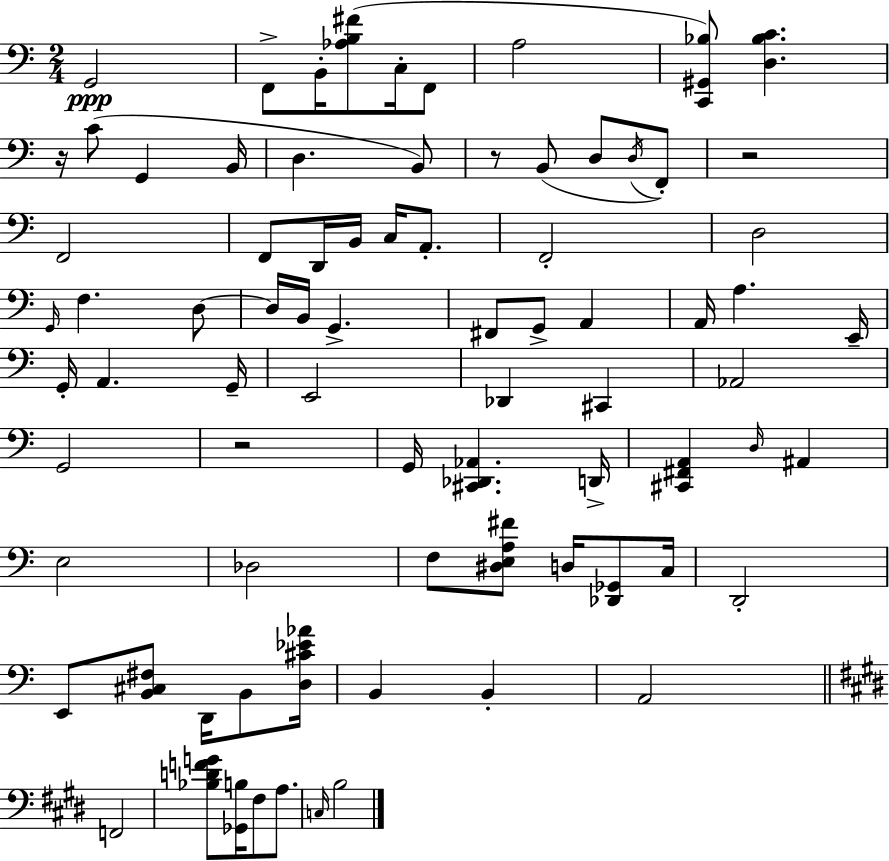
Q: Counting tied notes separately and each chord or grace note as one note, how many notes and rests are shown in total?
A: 79